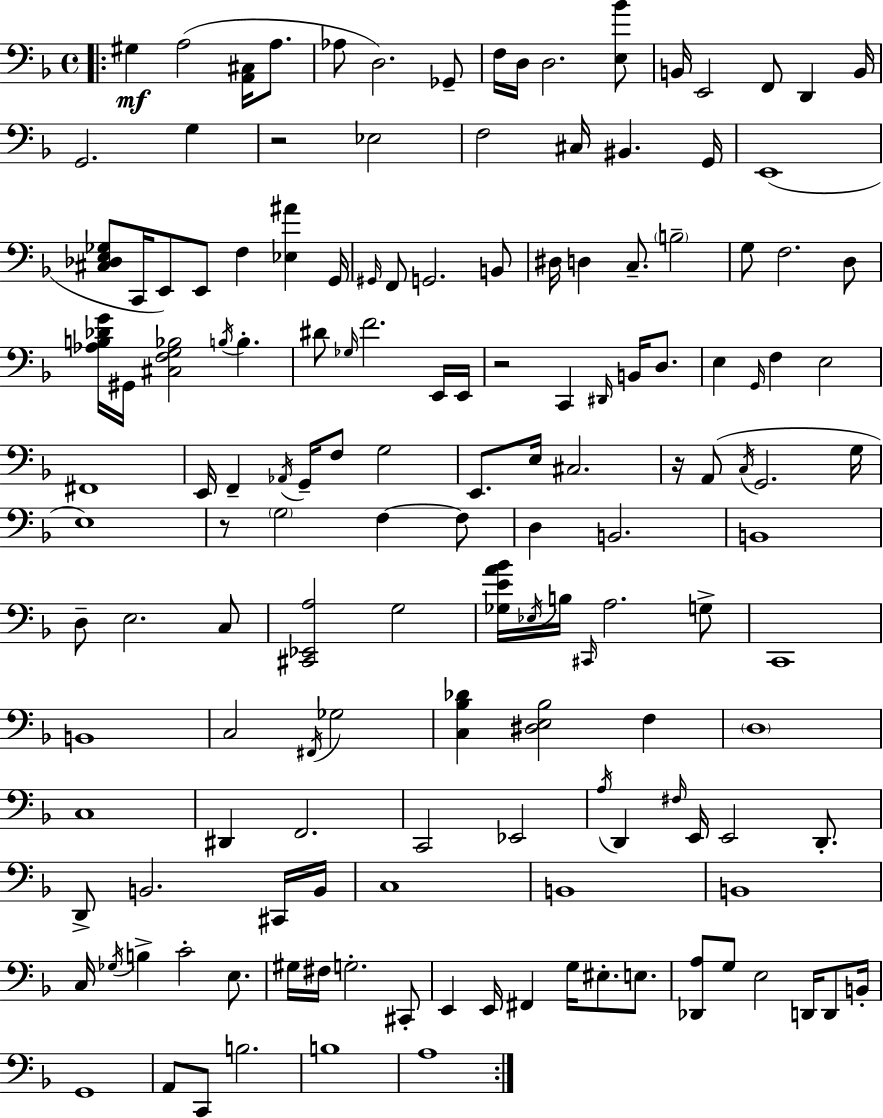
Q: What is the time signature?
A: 4/4